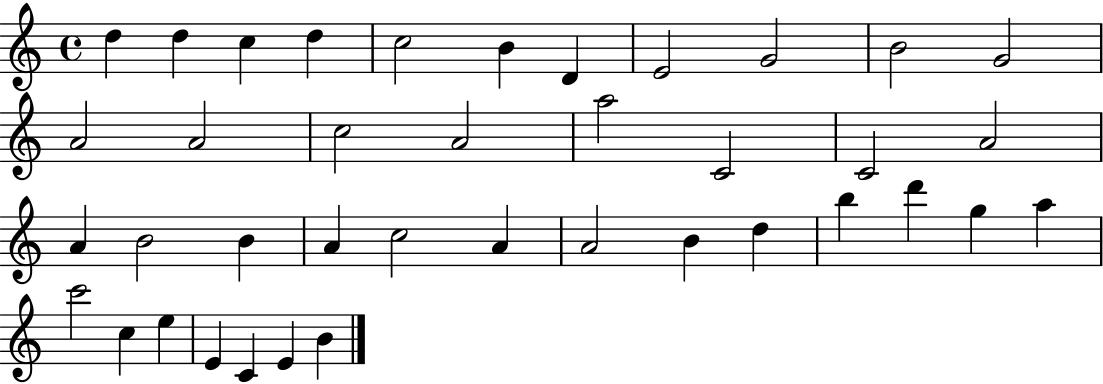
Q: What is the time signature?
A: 4/4